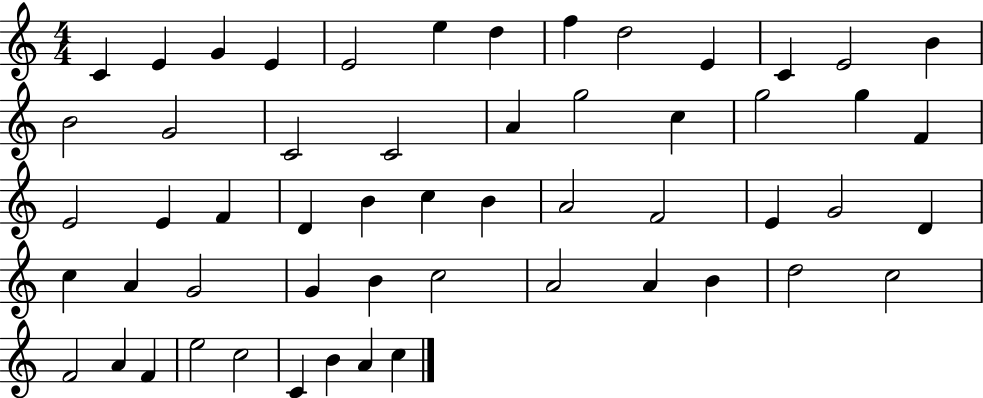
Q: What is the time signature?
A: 4/4